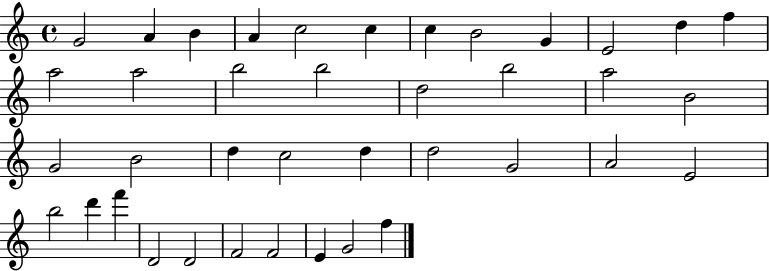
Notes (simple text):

G4/h A4/q B4/q A4/q C5/h C5/q C5/q B4/h G4/q E4/h D5/q F5/q A5/h A5/h B5/h B5/h D5/h B5/h A5/h B4/h G4/h B4/h D5/q C5/h D5/q D5/h G4/h A4/h E4/h B5/h D6/q F6/q D4/h D4/h F4/h F4/h E4/q G4/h F5/q